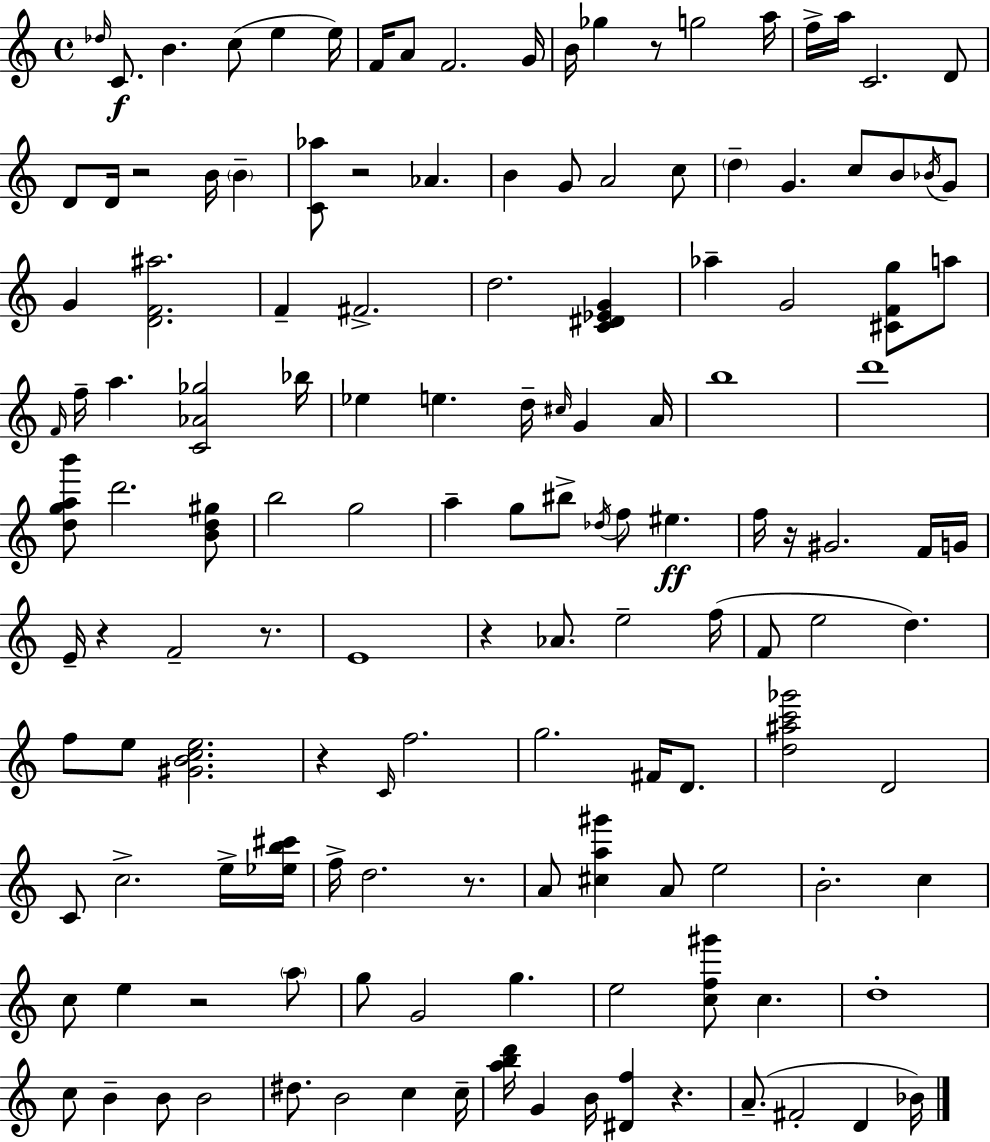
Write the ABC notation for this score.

X:1
T:
M:C
L:1/8
K:Am
{_d/2} !f!C3/2 B3 (c e2 e/2) | F/2 A F6 G/2 | B/2 _g2 z =g4 a/2 | !accent!f/2 a/2 C6 D |
D D/2 z4 B/2 !tenuto!B2 | [C_a] z4 _A3 | B2 G A4 c | !tenuto!d2 G3 c B {/_B/2} G |
G2 [DF^a]6 | !tenuto!F2 !accent!^F6 | d6 [C^D_EG]2 | !tenuto!_a2 G4 [^CFg] =a |
{F/2} !tenuto!f/2 a3 [C_A_g]4 _b/2 | _e2 =e3 !tenuto!d/2 {^c/2} G2 A/2 | b8 | d'8 |
[dgab'] d'6 [Bd^g] | b4 g4 | !tenuto!a2 g !accent!^b {/_d/2} f !ff!^e3 | f/2 z/2 ^G6 F/2 =G/2 |
!tenuto!E/2 z2 !tenuto!F4 z3/2 | E8 | z2 _A3/2 !tenuto!e4 (f/2 | F e4 d3) |
f e [^GBce]6 | z2 {C/2} f6 | g6 ^F/2 D3/2 | [d^ac'_g']4 D4 |
C !accent!c6 !accent!e/2 [_eb^c']/2 | !accent!f/2 d6 z3/2 | A [^ca^g']2 A e4 | .B6 c2 |
c e2 z4 a | g G4 g3 | e4 [cf^g'] c3 | .d8 |
c !tenuto!B2 B B4 | ^d3/2 B4 c2 !tenuto!c/2 | [abd']/2 G2 B/2 [^Df]2 z3 | (!tenuto!A3/2 .^F4 D2 _B/2) |]